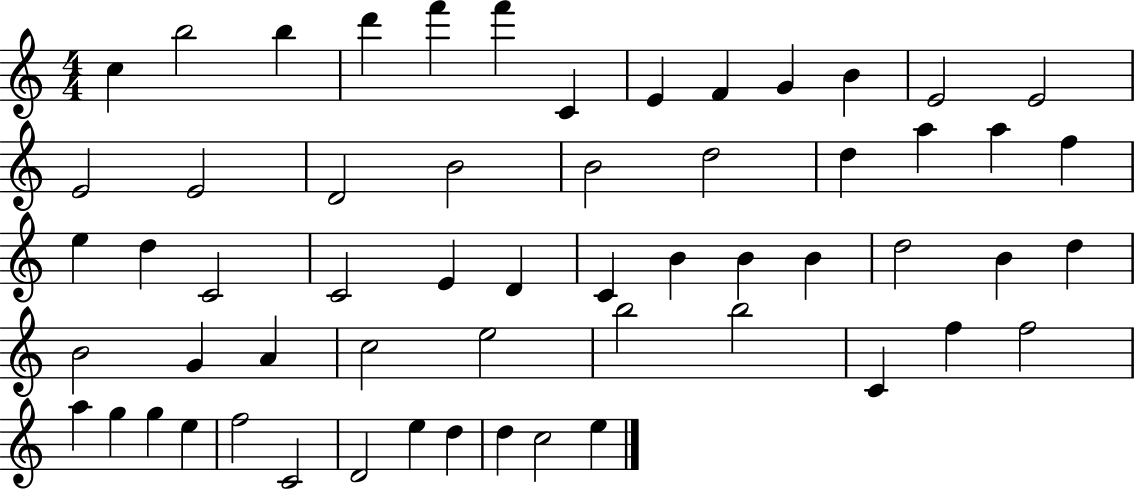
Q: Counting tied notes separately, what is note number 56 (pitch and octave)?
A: D5